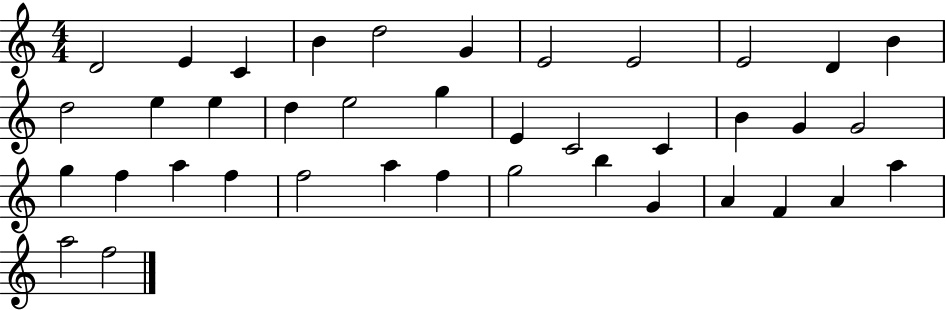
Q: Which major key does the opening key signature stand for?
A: C major